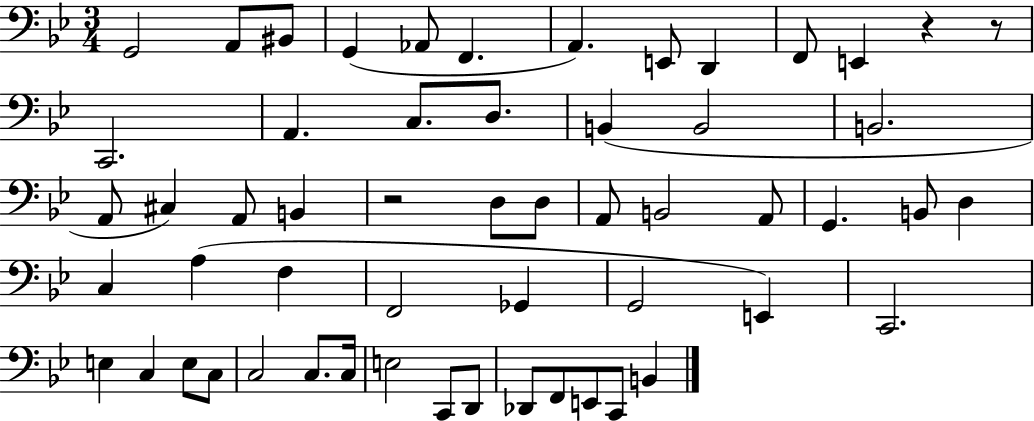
X:1
T:
M:3/4
L:1/8
K:Bb clef=bass
G,,4 A,, ^B,, | (G,,2 _A,, F,,3 | A,,3) =E,, D,,2 | F,, =E,,2 z2 z |
C,,6 | A,,3 C,3/2 D,3/2 | (=B,,2 =B,,4 | =B,,6 |
A,, ^C,2) A,, =B,,2 | z4 D, D, | A,, =B,,4 A,, | G,,3 =B,, D,2 |
C,2 (A,2 F,2 | F,,4 _G,,2 | G,,4 =E,,2) | C,,6 |
=E,2 C,2 =E, C, | C,4 C,3/2 C,/2 | =E,4 C,, D,, | _D,, F,, =E,, C,, =B,,2 |]